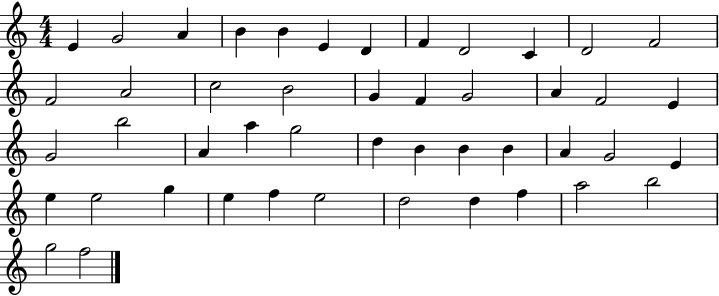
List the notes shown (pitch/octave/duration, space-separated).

E4/q G4/h A4/q B4/q B4/q E4/q D4/q F4/q D4/h C4/q D4/h F4/h F4/h A4/h C5/h B4/h G4/q F4/q G4/h A4/q F4/h E4/q G4/h B5/h A4/q A5/q G5/h D5/q B4/q B4/q B4/q A4/q G4/h E4/q E5/q E5/h G5/q E5/q F5/q E5/h D5/h D5/q F5/q A5/h B5/h G5/h F5/h